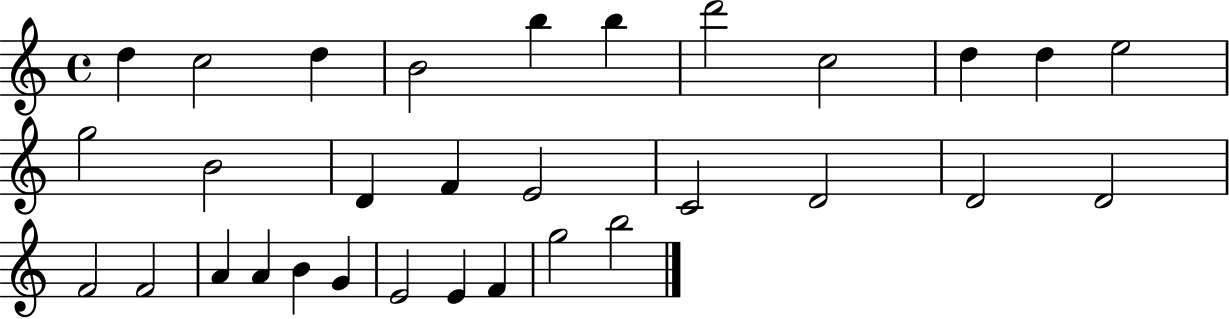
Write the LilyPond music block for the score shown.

{
  \clef treble
  \time 4/4
  \defaultTimeSignature
  \key c \major
  d''4 c''2 d''4 | b'2 b''4 b''4 | d'''2 c''2 | d''4 d''4 e''2 | \break g''2 b'2 | d'4 f'4 e'2 | c'2 d'2 | d'2 d'2 | \break f'2 f'2 | a'4 a'4 b'4 g'4 | e'2 e'4 f'4 | g''2 b''2 | \break \bar "|."
}